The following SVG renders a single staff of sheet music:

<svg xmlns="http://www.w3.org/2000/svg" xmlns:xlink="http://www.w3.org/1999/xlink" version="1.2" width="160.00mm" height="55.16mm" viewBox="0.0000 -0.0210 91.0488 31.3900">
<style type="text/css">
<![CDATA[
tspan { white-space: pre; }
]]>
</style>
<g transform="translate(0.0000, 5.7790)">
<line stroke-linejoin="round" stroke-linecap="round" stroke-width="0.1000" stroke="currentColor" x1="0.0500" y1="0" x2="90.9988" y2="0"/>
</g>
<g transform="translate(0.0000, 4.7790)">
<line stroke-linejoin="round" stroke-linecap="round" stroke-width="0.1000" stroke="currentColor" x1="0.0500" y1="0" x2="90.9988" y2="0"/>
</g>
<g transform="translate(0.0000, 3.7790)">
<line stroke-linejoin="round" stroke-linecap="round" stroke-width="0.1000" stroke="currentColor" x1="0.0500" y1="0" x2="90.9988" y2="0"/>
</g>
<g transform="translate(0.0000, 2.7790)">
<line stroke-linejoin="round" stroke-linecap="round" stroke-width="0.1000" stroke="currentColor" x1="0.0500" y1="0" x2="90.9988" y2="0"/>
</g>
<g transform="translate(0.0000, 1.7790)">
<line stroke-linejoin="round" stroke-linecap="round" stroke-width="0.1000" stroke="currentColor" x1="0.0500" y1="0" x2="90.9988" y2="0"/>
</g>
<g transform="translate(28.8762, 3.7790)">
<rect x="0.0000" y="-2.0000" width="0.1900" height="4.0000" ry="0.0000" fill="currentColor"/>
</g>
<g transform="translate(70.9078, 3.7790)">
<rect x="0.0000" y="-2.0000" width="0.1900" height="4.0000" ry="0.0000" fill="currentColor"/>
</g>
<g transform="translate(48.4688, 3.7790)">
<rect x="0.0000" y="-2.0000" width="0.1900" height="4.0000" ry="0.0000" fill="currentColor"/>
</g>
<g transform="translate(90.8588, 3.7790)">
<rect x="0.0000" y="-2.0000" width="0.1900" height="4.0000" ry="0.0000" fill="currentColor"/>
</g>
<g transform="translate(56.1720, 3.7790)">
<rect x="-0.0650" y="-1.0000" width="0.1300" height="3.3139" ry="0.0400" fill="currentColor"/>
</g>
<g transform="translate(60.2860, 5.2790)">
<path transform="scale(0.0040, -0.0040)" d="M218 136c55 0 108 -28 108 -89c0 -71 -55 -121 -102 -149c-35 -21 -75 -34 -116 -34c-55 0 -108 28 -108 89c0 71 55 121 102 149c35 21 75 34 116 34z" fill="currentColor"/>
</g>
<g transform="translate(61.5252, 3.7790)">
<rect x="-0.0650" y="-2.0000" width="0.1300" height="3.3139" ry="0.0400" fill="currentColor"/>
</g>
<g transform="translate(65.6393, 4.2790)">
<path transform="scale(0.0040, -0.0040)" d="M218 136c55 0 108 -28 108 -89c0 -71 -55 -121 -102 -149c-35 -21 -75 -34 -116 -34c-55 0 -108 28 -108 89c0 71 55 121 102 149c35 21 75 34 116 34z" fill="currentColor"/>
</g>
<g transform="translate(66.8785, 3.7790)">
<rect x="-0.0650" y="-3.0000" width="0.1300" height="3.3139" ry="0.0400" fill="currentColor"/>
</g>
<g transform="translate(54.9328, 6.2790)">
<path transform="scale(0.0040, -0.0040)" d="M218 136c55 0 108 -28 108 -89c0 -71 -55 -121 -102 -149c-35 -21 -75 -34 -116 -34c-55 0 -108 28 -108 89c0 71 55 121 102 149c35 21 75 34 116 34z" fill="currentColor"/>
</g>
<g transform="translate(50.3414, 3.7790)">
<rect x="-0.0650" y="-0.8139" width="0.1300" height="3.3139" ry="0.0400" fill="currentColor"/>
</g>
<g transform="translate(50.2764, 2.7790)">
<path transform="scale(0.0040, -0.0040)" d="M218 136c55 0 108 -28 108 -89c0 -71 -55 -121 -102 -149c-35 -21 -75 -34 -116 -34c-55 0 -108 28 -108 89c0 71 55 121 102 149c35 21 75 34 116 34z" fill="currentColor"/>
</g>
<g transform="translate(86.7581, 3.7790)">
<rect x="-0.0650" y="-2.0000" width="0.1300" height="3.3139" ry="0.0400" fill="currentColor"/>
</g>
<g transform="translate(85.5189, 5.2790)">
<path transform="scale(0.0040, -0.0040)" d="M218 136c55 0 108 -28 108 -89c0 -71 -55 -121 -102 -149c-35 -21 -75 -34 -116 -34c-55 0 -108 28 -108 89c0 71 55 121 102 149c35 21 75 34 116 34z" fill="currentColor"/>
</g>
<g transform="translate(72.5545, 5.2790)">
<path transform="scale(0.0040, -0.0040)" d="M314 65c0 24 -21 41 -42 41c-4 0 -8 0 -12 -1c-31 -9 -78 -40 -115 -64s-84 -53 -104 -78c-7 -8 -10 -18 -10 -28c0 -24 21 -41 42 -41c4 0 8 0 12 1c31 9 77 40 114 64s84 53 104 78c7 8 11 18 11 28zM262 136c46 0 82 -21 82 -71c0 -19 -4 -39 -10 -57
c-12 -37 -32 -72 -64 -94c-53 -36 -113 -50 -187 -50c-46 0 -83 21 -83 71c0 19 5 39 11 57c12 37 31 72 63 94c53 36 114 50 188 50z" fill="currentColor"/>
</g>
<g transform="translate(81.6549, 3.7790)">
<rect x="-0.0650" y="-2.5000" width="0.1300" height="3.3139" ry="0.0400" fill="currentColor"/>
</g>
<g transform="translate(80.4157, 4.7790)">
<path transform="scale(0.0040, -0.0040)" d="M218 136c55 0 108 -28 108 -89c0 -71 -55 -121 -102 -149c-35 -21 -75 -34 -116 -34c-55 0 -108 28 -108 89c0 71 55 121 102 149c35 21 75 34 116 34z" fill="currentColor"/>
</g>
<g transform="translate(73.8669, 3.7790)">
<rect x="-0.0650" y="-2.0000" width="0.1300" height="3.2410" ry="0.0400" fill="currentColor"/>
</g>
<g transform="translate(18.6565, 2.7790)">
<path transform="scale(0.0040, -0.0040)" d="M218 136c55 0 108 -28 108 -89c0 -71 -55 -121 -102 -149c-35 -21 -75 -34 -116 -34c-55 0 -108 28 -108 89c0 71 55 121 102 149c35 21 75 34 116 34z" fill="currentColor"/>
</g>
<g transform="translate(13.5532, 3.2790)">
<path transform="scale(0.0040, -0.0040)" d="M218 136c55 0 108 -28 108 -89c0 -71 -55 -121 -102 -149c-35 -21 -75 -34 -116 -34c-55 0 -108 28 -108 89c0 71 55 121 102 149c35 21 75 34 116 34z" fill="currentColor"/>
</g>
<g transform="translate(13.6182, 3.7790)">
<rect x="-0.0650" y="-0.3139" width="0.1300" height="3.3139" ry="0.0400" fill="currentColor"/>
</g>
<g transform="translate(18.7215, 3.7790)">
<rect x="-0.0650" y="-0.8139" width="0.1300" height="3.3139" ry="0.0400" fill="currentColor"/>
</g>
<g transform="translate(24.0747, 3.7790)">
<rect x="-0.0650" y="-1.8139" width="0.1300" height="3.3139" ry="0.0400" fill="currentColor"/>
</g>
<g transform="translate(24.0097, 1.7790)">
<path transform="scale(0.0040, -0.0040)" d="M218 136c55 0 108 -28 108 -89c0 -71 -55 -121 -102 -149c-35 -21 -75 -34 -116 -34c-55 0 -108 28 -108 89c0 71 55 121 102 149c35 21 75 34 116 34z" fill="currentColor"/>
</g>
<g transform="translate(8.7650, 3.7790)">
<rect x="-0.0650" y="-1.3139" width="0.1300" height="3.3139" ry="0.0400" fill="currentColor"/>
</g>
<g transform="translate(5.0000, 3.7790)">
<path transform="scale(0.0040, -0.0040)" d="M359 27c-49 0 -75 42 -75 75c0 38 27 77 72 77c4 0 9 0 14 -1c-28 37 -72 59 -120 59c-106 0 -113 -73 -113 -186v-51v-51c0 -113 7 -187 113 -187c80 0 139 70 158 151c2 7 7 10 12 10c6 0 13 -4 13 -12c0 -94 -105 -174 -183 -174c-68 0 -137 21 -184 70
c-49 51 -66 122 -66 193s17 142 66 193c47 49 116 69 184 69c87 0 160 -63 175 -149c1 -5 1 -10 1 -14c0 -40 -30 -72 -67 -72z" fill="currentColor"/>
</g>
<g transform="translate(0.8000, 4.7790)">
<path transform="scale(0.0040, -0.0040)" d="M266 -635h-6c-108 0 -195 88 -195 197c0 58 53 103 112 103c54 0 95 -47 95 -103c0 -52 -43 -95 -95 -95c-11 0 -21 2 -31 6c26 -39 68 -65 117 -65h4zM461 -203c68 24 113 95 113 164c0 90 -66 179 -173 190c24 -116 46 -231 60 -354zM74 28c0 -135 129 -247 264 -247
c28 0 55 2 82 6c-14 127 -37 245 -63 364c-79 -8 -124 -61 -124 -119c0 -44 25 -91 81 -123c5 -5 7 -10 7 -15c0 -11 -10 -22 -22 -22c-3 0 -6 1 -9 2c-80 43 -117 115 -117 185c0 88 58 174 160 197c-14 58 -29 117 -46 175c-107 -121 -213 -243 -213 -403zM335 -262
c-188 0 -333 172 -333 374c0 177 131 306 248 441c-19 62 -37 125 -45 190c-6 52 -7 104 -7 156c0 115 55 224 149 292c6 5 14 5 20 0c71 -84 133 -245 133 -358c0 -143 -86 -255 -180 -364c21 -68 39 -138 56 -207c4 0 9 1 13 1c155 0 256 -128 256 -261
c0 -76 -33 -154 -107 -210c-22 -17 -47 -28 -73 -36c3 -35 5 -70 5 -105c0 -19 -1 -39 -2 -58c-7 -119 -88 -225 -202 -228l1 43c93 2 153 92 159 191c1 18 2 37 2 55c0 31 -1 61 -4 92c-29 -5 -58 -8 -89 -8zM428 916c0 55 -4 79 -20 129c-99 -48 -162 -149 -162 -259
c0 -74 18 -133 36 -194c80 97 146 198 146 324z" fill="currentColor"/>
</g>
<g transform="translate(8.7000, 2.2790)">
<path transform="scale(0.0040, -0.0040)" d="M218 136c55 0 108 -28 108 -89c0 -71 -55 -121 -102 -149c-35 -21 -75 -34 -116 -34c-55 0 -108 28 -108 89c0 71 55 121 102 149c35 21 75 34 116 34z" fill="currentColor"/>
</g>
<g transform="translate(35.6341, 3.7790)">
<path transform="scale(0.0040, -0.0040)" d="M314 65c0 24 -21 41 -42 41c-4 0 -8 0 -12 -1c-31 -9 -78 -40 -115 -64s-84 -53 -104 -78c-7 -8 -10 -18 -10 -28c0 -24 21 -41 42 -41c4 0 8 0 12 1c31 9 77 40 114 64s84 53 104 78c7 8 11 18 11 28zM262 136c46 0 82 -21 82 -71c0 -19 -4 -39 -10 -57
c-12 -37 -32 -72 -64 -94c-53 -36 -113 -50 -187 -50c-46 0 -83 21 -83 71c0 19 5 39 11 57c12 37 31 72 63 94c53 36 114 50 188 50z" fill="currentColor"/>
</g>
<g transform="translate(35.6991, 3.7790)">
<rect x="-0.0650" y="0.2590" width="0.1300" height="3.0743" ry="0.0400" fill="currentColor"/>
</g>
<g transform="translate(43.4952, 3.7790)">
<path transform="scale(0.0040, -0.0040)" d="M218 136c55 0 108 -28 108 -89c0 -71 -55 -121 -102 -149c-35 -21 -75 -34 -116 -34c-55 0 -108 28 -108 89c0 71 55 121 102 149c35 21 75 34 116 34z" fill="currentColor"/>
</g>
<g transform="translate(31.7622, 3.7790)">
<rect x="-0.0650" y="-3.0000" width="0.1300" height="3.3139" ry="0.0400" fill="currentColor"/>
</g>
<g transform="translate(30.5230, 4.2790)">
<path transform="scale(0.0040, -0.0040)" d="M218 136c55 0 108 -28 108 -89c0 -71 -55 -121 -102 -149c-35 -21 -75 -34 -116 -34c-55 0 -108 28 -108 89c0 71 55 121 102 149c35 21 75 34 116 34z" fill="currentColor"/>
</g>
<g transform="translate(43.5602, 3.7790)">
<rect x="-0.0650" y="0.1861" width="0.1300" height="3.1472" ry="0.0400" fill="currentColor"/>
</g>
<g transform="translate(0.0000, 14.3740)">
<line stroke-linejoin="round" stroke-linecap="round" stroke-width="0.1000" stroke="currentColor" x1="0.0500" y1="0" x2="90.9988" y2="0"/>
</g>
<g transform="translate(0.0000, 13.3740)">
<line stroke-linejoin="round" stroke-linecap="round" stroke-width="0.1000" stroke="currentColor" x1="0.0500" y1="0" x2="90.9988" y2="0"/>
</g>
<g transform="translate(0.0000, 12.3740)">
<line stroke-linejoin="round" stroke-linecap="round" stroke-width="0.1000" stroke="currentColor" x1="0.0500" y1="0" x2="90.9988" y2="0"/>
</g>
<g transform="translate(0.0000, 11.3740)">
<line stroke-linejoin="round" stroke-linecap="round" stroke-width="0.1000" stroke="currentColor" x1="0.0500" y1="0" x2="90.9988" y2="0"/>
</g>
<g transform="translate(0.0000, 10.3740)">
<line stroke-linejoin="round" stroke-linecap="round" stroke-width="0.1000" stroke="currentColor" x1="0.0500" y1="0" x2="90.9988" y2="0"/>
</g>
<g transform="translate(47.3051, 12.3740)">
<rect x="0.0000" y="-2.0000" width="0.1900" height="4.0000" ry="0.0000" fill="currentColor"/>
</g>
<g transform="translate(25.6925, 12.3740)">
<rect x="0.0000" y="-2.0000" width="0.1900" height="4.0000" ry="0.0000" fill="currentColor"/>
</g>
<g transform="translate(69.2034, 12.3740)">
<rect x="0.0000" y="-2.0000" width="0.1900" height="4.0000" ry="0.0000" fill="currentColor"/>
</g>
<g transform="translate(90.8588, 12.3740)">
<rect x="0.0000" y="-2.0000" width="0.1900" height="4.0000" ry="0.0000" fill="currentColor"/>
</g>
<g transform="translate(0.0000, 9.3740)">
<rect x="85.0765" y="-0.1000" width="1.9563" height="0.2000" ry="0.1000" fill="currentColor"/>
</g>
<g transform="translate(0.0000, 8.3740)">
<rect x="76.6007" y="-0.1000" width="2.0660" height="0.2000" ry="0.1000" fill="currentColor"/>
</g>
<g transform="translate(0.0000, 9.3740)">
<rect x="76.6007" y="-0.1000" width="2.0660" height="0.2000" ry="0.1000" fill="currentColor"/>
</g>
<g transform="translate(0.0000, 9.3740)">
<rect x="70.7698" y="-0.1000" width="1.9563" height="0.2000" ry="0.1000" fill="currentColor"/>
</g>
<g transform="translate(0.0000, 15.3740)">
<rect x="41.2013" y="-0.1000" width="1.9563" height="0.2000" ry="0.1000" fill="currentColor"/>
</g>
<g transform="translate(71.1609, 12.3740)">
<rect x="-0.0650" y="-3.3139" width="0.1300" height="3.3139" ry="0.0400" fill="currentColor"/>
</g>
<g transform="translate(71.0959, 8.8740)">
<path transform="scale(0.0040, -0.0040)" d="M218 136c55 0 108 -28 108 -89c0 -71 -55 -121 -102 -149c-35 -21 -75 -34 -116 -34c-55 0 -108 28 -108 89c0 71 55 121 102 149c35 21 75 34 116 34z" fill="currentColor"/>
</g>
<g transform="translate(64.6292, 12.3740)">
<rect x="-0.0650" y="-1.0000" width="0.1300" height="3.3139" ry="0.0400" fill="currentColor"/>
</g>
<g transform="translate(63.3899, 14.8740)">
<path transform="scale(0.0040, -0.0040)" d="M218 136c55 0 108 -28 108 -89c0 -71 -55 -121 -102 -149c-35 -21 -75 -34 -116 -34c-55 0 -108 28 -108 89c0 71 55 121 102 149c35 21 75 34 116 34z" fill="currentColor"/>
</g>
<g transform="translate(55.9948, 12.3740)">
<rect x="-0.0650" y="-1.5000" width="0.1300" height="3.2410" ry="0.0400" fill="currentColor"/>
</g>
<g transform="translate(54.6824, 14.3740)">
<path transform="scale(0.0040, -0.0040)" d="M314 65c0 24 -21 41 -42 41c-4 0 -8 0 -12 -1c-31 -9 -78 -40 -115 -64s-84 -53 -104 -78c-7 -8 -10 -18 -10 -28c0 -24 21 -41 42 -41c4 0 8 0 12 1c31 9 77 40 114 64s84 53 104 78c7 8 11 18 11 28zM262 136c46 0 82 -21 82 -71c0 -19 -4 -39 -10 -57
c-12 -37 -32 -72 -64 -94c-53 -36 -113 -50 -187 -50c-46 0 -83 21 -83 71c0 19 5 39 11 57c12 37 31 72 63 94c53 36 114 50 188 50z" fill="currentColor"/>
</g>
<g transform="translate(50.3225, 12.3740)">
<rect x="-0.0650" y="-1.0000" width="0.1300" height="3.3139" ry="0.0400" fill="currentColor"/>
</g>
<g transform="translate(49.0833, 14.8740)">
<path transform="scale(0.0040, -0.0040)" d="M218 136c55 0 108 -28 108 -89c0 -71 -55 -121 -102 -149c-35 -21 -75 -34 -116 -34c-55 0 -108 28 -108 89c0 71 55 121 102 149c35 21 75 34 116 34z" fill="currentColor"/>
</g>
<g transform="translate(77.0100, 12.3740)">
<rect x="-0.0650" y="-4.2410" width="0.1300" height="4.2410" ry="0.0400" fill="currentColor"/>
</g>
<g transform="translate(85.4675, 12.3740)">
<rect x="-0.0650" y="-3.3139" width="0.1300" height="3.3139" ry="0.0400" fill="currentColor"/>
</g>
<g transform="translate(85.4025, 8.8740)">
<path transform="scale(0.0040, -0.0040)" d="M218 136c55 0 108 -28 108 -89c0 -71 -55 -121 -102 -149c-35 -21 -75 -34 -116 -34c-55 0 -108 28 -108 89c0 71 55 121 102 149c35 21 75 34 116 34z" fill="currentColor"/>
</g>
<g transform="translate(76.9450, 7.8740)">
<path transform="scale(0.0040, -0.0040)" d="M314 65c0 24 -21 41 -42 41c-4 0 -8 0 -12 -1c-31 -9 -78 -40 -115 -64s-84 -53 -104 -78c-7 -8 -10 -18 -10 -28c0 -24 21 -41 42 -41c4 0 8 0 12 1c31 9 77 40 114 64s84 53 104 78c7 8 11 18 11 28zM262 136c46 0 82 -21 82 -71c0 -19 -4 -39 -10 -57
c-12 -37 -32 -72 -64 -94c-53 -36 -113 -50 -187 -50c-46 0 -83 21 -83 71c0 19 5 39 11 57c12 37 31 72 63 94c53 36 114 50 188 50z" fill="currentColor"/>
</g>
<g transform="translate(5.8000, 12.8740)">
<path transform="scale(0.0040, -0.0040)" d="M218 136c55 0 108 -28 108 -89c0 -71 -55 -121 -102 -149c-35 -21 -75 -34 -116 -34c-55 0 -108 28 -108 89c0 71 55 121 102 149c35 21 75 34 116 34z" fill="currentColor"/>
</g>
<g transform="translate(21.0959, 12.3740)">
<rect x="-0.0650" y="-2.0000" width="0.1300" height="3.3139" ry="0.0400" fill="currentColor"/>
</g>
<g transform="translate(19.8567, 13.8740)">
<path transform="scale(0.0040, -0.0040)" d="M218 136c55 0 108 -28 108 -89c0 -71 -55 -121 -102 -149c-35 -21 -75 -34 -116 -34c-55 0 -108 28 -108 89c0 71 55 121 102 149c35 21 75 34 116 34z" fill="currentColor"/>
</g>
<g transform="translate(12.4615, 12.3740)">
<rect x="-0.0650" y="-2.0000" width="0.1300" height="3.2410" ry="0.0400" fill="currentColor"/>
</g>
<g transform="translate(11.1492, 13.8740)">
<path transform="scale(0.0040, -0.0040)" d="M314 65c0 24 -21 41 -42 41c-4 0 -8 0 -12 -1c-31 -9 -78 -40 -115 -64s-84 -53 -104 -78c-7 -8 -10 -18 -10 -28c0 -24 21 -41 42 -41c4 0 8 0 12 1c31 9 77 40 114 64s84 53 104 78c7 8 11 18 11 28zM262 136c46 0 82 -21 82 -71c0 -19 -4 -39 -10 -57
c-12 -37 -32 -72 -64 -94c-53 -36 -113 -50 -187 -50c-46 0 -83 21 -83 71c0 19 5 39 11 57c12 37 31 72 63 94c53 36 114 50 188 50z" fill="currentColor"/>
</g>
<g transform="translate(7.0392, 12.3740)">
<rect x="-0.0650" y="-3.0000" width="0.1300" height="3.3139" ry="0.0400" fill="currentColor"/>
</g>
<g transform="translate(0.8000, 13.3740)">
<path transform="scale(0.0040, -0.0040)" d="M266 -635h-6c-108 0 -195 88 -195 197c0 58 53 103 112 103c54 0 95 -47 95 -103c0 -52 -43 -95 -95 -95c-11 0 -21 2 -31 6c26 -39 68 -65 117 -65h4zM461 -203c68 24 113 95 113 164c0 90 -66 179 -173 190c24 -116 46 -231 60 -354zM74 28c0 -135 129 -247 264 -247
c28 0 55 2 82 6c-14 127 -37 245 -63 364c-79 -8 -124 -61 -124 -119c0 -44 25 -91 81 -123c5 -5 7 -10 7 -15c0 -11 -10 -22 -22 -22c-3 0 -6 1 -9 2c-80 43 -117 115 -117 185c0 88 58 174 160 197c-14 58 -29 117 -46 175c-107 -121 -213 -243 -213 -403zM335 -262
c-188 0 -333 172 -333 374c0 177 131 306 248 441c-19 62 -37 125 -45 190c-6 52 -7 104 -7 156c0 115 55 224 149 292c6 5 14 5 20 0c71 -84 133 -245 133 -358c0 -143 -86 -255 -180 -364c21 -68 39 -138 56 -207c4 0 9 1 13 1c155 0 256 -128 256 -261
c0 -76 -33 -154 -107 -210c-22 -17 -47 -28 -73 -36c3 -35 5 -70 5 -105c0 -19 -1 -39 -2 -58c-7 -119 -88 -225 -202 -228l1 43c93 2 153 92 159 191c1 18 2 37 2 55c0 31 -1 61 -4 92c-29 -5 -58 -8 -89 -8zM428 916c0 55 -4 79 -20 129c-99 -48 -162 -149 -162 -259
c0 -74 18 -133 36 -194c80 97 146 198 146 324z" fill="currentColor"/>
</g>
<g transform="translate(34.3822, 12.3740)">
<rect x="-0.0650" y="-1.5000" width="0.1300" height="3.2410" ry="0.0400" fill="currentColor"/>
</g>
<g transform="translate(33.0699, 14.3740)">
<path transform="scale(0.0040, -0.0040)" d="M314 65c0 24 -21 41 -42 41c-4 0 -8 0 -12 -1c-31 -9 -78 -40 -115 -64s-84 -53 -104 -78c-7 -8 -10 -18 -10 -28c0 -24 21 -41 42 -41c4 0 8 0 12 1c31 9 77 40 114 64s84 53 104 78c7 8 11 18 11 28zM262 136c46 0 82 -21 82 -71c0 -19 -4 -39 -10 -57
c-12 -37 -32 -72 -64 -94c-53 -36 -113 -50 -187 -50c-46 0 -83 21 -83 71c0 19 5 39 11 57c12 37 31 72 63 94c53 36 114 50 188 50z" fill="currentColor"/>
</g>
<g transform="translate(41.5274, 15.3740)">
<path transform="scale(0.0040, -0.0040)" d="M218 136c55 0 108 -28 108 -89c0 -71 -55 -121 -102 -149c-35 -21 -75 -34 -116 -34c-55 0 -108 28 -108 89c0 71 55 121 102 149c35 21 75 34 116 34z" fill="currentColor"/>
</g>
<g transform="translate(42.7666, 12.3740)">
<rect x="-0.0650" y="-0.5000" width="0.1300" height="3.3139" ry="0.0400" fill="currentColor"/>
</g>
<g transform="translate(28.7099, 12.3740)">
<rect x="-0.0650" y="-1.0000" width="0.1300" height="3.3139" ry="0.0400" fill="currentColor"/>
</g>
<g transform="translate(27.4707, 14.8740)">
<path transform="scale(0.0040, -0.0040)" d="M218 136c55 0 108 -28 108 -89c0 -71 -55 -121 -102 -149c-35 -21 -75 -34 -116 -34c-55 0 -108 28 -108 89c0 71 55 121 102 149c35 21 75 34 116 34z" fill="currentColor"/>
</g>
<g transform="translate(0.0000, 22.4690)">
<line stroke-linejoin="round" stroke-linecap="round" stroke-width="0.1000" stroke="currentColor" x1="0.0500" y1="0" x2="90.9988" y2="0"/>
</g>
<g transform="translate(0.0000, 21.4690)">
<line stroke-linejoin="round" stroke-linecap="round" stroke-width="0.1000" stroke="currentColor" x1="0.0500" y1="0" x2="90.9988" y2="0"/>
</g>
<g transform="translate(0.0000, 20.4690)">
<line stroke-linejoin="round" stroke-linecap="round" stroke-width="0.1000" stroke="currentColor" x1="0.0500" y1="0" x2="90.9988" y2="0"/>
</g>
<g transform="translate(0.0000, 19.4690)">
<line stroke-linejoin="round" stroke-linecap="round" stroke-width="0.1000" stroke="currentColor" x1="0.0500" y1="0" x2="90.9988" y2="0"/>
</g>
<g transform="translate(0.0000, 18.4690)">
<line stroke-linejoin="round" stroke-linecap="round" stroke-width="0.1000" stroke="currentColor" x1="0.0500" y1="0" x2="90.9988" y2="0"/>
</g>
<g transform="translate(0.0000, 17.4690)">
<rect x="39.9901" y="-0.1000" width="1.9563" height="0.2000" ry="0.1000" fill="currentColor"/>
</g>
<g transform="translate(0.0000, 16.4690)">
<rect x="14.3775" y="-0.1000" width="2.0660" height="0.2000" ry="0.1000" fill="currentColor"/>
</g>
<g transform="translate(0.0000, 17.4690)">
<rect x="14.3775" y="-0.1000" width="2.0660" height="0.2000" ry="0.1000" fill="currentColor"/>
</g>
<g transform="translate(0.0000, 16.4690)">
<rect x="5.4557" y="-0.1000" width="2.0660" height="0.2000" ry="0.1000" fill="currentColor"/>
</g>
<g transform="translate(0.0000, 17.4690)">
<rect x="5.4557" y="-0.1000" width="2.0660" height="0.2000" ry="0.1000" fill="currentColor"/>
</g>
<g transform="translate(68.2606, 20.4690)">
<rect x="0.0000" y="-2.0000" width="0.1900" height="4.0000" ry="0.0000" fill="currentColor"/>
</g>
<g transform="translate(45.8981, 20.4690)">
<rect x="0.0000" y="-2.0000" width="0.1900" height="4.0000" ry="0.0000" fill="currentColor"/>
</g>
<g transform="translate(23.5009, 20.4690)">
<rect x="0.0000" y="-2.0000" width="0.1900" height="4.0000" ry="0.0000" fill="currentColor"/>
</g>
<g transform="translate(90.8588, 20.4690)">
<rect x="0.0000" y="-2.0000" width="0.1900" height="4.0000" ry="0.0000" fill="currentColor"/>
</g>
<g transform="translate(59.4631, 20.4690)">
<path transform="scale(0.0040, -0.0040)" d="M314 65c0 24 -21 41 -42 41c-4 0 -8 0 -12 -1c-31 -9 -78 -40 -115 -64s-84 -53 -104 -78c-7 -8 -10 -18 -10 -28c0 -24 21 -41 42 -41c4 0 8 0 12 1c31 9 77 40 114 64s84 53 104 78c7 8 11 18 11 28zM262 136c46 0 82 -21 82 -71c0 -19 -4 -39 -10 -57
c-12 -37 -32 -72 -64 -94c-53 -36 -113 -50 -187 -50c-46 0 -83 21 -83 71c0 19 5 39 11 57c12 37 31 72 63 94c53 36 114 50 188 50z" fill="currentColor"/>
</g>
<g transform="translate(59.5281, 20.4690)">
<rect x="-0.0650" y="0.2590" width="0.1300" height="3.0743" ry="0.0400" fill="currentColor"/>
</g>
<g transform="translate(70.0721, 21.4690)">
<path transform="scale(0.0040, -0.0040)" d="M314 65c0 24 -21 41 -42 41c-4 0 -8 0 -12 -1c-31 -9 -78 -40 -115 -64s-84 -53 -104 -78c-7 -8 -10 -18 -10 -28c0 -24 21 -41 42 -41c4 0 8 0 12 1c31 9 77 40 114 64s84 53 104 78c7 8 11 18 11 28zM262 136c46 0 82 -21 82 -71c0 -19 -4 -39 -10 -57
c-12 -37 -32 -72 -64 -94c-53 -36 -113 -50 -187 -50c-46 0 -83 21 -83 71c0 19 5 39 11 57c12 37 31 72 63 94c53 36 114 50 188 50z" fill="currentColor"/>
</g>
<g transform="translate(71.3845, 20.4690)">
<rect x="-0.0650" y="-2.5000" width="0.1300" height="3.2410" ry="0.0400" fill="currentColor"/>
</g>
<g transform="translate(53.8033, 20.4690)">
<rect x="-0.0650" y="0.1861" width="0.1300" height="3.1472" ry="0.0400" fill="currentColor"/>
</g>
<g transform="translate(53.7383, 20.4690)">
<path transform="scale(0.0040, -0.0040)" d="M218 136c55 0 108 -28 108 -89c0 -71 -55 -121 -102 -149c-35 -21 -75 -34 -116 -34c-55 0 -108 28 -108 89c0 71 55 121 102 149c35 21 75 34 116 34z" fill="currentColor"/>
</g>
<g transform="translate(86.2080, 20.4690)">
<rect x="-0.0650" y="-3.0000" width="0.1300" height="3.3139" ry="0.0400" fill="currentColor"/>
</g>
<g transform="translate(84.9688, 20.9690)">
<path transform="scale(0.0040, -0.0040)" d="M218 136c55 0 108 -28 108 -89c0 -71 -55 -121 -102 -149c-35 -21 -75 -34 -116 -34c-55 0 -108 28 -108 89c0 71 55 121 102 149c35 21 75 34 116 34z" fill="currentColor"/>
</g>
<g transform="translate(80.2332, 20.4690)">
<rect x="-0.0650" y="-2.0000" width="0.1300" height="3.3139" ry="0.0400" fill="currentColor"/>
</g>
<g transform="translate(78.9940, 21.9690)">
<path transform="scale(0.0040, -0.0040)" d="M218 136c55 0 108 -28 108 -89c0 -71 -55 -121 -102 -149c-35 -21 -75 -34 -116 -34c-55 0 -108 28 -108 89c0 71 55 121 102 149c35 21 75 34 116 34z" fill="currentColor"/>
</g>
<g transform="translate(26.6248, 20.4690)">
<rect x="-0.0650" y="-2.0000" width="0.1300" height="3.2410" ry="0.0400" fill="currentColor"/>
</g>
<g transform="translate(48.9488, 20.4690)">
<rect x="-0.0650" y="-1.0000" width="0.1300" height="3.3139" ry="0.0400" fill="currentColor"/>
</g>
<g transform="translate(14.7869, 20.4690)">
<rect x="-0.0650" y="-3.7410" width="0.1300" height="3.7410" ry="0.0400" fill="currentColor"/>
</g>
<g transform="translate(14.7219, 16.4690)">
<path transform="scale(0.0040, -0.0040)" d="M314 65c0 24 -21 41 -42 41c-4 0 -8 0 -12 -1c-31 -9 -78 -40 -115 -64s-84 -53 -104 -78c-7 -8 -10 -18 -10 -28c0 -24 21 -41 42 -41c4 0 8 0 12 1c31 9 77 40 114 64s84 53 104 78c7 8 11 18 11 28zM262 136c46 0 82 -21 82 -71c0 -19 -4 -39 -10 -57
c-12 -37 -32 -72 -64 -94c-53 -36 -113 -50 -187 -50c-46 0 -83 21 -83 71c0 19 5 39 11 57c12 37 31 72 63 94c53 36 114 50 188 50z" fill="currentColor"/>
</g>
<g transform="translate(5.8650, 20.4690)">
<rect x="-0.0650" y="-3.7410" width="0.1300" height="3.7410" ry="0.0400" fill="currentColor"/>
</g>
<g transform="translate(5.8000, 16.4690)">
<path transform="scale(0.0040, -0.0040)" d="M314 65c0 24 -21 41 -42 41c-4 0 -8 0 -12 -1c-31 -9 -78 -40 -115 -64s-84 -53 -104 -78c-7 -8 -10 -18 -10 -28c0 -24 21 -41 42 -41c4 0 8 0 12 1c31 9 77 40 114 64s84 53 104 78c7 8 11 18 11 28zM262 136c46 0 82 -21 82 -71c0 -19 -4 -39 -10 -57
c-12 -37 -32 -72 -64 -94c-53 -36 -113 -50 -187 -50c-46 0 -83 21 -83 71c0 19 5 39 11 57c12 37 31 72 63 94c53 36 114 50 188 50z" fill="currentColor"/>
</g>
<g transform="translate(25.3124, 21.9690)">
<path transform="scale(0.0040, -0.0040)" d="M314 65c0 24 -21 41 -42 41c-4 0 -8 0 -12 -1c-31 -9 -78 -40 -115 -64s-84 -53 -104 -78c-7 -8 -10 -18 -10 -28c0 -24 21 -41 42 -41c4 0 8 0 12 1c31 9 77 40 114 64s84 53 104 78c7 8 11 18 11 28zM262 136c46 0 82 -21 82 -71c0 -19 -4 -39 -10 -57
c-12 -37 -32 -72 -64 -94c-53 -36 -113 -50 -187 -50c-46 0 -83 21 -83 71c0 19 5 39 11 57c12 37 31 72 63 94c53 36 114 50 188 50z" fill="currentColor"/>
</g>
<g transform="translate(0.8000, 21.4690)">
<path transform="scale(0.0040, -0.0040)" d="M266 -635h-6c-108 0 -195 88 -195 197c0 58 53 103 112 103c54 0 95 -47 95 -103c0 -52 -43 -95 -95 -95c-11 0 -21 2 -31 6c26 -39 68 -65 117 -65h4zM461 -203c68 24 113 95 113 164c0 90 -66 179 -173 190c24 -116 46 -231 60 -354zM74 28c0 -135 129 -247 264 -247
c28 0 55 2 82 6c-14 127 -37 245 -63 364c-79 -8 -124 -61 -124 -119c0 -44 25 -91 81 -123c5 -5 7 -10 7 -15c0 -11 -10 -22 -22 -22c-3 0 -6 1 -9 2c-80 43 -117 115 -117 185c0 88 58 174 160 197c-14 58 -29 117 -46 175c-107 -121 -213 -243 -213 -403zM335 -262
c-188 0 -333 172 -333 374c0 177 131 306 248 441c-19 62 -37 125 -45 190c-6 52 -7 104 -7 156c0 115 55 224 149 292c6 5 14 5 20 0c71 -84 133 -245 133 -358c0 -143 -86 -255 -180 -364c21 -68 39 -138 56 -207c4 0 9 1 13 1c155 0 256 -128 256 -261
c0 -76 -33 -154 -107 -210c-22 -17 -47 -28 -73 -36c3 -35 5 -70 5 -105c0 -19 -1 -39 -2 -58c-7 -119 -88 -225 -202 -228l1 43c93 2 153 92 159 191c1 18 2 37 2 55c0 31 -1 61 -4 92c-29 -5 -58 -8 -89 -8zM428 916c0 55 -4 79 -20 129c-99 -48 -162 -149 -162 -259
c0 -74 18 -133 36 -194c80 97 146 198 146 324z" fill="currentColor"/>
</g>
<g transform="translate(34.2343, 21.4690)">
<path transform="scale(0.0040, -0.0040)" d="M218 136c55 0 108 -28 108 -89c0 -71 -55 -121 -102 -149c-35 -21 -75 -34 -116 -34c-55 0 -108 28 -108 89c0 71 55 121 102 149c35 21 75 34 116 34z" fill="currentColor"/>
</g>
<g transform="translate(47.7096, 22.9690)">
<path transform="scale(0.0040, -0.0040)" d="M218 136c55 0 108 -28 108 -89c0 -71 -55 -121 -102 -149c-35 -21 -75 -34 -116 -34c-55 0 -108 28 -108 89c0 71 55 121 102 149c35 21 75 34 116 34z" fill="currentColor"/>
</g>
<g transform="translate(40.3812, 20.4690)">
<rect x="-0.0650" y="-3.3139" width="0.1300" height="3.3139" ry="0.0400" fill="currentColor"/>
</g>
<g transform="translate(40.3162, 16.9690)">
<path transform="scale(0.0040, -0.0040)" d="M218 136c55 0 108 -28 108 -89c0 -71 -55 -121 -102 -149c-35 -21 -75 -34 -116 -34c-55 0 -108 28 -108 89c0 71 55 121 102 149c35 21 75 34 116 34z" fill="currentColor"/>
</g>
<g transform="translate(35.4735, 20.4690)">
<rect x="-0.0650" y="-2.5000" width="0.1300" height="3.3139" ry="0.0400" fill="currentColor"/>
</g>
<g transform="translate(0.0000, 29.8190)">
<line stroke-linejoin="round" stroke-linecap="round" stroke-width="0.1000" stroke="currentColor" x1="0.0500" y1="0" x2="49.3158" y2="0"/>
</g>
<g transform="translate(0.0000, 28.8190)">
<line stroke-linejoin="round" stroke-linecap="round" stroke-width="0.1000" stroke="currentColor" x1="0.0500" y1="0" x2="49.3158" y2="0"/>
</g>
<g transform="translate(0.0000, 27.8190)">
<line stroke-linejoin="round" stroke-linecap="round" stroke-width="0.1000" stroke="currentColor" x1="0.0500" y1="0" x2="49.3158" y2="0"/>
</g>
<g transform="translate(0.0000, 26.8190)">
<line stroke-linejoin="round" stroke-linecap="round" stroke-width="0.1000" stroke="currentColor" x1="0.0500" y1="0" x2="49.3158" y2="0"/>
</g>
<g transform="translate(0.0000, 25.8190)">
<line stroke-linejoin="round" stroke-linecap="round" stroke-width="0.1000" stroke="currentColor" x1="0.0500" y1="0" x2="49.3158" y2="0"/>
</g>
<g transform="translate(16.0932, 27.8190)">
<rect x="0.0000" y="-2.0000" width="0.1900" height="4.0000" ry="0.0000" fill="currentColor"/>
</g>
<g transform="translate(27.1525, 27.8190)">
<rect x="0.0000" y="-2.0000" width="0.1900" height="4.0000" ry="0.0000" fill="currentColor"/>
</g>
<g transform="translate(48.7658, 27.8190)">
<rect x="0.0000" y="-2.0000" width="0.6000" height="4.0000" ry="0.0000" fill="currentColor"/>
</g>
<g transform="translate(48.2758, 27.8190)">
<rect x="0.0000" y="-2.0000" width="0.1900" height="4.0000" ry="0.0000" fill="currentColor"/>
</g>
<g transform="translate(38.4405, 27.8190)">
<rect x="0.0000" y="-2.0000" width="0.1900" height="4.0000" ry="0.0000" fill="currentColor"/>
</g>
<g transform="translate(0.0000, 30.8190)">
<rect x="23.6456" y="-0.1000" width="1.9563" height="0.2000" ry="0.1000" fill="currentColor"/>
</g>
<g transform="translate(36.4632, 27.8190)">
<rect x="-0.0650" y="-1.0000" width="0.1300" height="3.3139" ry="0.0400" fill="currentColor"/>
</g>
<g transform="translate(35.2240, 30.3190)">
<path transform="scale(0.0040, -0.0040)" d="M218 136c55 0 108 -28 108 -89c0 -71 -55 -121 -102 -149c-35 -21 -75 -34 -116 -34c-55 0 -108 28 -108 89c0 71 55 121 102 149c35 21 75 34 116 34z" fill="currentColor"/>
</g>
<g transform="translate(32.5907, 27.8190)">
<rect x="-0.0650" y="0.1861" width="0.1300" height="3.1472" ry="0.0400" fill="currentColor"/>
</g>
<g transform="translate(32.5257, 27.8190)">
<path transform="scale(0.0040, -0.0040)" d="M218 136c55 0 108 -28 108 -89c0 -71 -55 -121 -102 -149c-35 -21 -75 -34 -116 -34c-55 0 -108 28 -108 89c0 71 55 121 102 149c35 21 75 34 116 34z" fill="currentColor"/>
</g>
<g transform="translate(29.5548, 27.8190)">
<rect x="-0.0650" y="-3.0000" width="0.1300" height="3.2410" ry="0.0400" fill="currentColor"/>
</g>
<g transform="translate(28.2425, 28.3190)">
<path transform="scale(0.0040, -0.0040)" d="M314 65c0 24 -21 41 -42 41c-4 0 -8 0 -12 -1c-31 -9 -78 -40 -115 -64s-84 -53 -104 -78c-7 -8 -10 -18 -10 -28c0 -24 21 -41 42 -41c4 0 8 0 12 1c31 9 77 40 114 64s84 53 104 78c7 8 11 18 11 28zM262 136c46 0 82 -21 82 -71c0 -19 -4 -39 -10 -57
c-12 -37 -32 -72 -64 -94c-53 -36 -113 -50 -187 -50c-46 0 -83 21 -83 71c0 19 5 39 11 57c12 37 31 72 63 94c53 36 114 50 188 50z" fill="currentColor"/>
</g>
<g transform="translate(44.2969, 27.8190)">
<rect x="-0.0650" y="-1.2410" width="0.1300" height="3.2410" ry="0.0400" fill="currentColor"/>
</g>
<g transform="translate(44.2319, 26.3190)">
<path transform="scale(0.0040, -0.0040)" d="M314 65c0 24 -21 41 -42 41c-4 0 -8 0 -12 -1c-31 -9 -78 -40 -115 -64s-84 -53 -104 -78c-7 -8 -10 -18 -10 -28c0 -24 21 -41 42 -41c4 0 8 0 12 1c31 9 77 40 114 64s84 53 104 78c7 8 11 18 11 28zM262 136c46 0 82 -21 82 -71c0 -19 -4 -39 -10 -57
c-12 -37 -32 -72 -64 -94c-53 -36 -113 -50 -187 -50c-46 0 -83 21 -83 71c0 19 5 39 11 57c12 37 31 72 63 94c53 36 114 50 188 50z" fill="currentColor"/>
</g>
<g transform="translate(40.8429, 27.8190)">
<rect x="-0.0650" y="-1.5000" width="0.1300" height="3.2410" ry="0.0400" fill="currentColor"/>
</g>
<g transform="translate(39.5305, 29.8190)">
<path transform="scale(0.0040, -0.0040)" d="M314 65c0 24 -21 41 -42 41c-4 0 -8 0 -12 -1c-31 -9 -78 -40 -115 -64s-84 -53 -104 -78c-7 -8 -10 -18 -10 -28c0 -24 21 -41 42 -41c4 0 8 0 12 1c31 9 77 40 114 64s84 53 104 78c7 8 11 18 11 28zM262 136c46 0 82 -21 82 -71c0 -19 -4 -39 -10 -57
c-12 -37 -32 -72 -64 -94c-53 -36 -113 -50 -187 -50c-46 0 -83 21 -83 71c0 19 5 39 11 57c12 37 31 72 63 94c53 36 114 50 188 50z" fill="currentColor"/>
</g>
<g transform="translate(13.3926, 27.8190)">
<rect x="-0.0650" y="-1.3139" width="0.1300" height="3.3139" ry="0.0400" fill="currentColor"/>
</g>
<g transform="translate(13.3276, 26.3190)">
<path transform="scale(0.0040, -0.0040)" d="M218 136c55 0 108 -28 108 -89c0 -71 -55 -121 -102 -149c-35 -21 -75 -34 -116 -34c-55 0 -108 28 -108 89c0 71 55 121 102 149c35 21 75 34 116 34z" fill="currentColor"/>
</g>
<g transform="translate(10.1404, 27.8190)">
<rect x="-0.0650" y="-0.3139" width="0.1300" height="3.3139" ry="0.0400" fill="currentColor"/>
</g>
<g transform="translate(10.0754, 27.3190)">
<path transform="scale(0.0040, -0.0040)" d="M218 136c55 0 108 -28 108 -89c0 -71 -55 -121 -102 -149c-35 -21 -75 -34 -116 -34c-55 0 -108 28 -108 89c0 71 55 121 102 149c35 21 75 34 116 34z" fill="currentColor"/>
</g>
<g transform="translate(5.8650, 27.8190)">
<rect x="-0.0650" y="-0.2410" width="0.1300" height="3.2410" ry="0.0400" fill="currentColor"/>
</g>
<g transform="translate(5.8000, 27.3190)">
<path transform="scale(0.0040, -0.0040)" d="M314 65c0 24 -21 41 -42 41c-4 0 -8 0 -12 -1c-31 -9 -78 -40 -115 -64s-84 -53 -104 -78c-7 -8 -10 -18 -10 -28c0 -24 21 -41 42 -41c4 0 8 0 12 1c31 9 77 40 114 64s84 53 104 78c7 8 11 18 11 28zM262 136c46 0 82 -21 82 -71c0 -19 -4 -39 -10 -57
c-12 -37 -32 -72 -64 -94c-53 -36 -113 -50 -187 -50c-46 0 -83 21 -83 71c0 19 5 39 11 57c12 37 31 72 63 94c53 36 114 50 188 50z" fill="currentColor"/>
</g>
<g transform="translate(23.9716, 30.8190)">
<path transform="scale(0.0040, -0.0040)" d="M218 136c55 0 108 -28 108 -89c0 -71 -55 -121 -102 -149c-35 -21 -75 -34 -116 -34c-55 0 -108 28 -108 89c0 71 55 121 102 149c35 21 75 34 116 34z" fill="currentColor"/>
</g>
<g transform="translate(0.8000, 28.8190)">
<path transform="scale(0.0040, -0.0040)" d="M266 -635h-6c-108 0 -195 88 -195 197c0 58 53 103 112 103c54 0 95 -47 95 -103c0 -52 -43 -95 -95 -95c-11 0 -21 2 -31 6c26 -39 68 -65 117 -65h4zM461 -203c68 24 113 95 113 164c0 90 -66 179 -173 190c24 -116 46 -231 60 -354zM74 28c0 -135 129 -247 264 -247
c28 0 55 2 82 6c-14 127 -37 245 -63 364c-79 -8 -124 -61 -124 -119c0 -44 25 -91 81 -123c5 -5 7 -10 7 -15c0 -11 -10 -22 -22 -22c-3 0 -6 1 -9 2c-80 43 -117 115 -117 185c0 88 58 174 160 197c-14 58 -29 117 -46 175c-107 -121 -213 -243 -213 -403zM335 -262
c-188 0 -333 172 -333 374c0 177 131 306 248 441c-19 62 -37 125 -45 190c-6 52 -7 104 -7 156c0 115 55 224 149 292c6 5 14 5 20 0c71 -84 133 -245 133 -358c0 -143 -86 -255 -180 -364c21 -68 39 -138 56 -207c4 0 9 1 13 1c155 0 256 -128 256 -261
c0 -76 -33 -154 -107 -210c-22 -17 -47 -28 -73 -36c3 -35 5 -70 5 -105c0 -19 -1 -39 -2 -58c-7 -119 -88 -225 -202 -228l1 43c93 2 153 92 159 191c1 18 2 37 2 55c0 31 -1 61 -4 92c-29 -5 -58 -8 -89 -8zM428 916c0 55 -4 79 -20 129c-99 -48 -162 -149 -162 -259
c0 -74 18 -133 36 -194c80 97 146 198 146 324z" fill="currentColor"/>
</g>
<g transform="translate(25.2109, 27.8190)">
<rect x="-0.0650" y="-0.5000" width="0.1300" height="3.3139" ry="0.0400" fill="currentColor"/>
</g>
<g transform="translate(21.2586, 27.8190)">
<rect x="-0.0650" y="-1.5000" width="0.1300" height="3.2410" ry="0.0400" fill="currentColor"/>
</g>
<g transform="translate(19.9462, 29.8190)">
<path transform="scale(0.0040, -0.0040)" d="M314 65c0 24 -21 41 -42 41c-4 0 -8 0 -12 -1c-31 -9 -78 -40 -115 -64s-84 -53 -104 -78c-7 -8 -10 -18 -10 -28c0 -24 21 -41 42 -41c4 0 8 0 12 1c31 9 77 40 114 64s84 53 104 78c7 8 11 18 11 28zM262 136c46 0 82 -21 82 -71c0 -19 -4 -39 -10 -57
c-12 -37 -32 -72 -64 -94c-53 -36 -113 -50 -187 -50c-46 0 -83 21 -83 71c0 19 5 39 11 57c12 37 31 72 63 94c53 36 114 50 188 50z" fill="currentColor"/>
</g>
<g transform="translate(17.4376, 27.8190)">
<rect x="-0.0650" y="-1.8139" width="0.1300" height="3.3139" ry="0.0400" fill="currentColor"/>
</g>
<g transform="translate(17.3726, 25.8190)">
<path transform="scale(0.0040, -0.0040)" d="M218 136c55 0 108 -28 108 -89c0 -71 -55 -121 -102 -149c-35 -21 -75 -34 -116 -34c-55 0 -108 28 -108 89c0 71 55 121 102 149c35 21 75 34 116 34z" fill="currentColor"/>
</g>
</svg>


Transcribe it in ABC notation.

X:1
T:
M:C
L:1/8
K:C
e2 c2 d2 f2 | A2 B4 B2 | d2 D2 F2 A2 | F4 G2 F2 |
A2 F4 F2 | D2 E4 C2 | D2 E4 D2 | b2 d'4 b2 |
c'4 c'4 | F4 G2 b2 | D2 B2 B4 | G4 F2 A2 |
c4 c2 e2 | f2 E4 C2 | A4 B2 D2 | E4 e4 |]